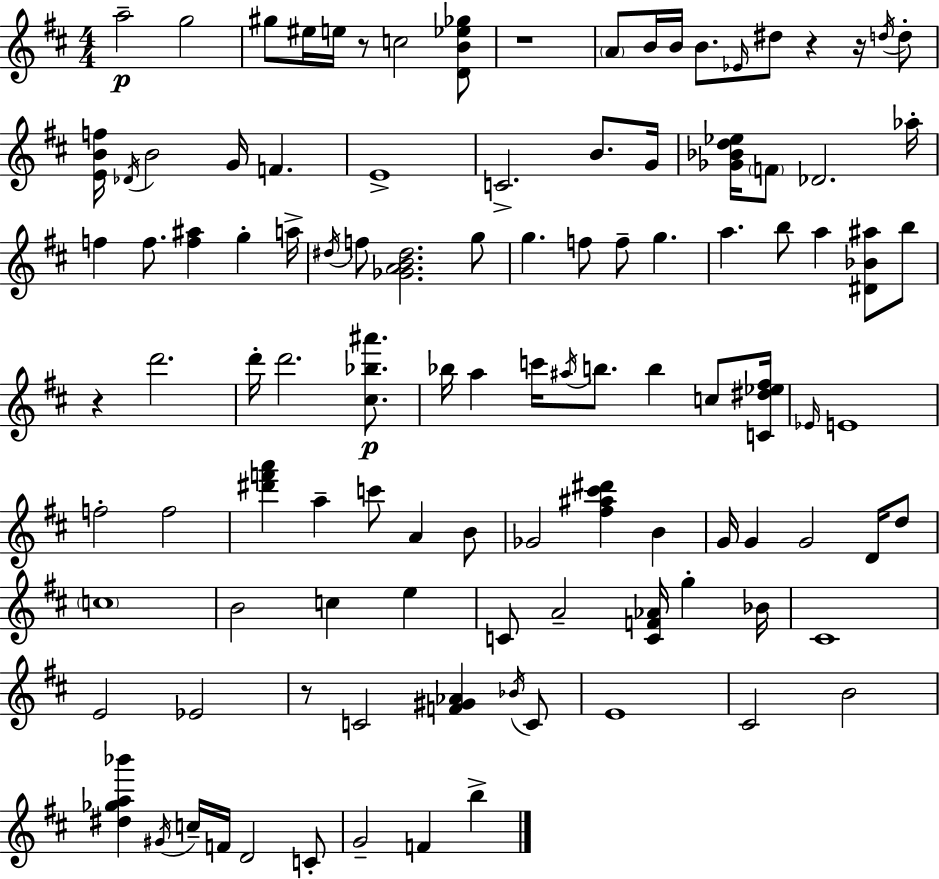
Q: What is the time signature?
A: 4/4